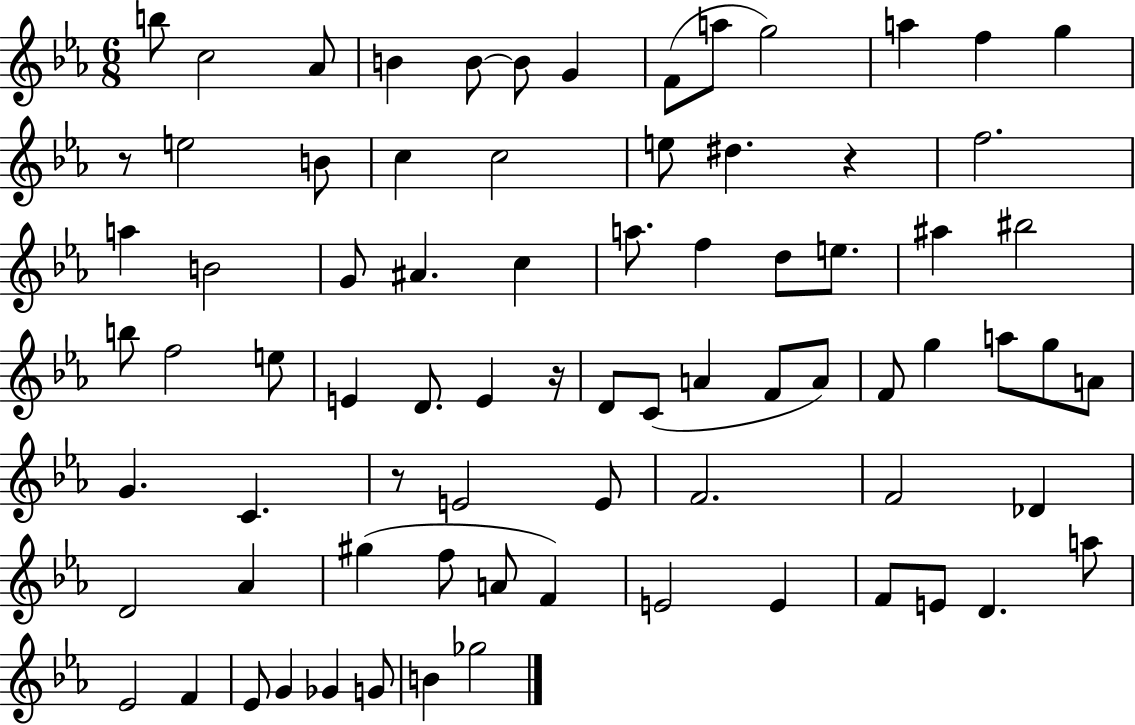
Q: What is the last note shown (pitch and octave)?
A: Gb5